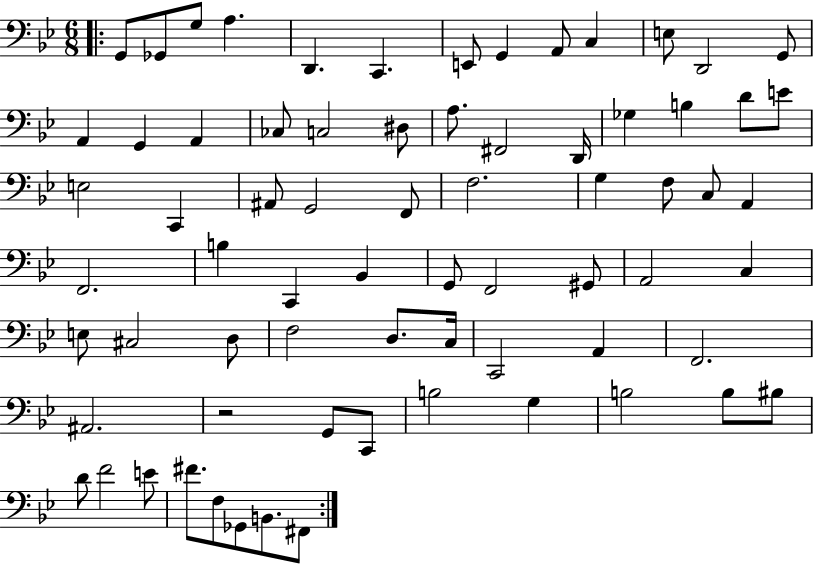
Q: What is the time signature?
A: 6/8